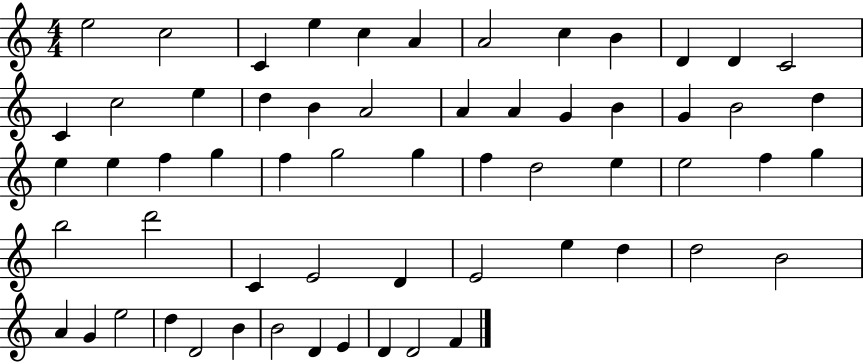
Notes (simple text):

E5/h C5/h C4/q E5/q C5/q A4/q A4/h C5/q B4/q D4/q D4/q C4/h C4/q C5/h E5/q D5/q B4/q A4/h A4/q A4/q G4/q B4/q G4/q B4/h D5/q E5/q E5/q F5/q G5/q F5/q G5/h G5/q F5/q D5/h E5/q E5/h F5/q G5/q B5/h D6/h C4/q E4/h D4/q E4/h E5/q D5/q D5/h B4/h A4/q G4/q E5/h D5/q D4/h B4/q B4/h D4/q E4/q D4/q D4/h F4/q